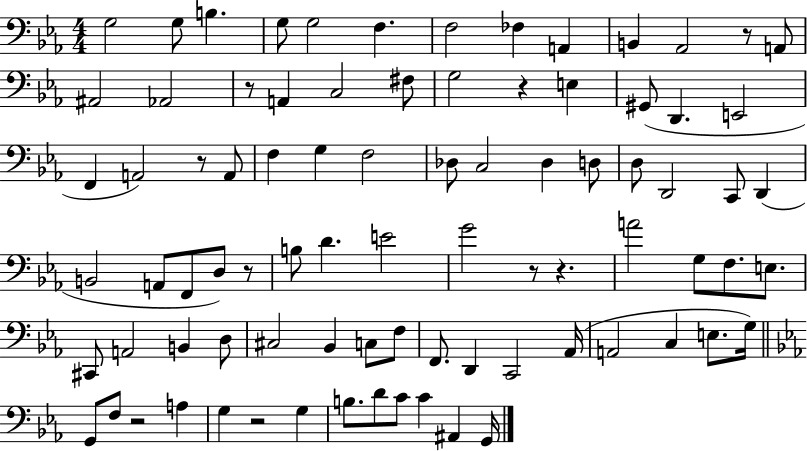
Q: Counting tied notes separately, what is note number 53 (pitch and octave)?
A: C#3